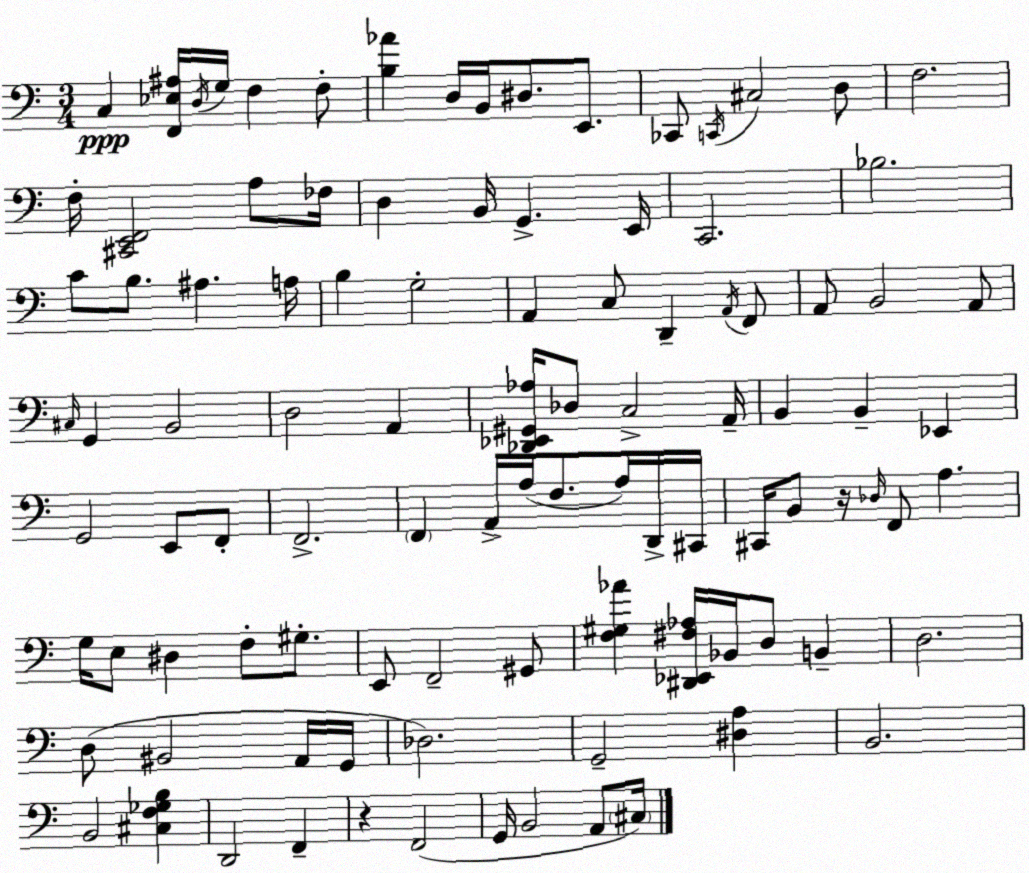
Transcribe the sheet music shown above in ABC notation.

X:1
T:
M:3/4
L:1/8
K:Am clef=bass
!ppp!C,2 [F,,_E,^A,]/2 {/D,/2} G,/2 F,2 .F, | [B,_A]2 D,/2 B,,/2 ^D,3/2 E,,3/2 | _C,, {/=C,,/2} ^C,4 D, | F,6 |
.F,/2 [^C,,E,,F,,]4 A, _F,/2 | D,2 B,,/2 !accent!G,,3 E,,/2 | C,,6 | _B,6 |
C B,3/2 ^A,3 =A,/2 | B,2 .G,4 | A,,2 C, !tenuto!D,,2 {/A,,/2} F,, | A,, B,,4 A,, |
{^C,/2} G,,2 B,,4 | D,4 A,,2 | [_D,,_E,,^G,,_A,]/2 _D, !accent!C,4 !tenuto!=A,,/2 | B,,2 !tenuto!B,,2 _E,,2 |
G,,4 E,, .F,, | !accent!F,,6 | F,,2 !accent!A,,/2 (A,/2 F,3/2 A,/2) !accent!D,,/2 ^C,,/2 | ^C,,/2 B,, z/2 {_D,/2} F,, A,3 |
G,/2 E, ^D,2 .F, .^G,3/2 | E,, !tenuto!F,,4 ^G,, | [F,^G,_A]2 [^D,,_E,,^F,_A,]/2 _B,,/2 =D, !tenuto!=B,,2 | D,6 |
(D, ^B,,4 A,,/2 G,,/2 | _D,6) | !tenuto!G,,4 [^D,A,]2 | B,,6 |
B,,4 [^C,F,_G,B,]2 | D,,4 !tenuto!F,,2 | z2 (F,,4 | G,,/2 B,,4 A,, ^C,/2) |]